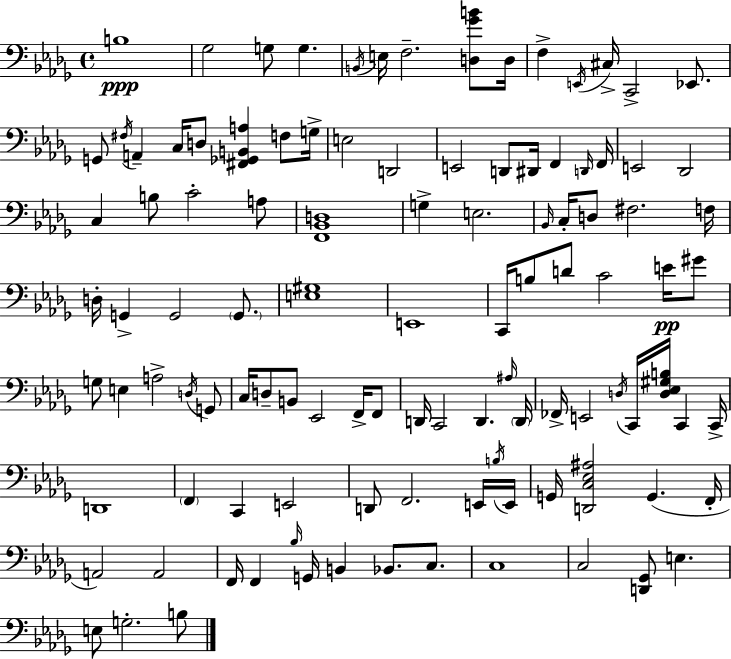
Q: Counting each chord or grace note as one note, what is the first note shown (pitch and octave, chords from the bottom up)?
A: B3